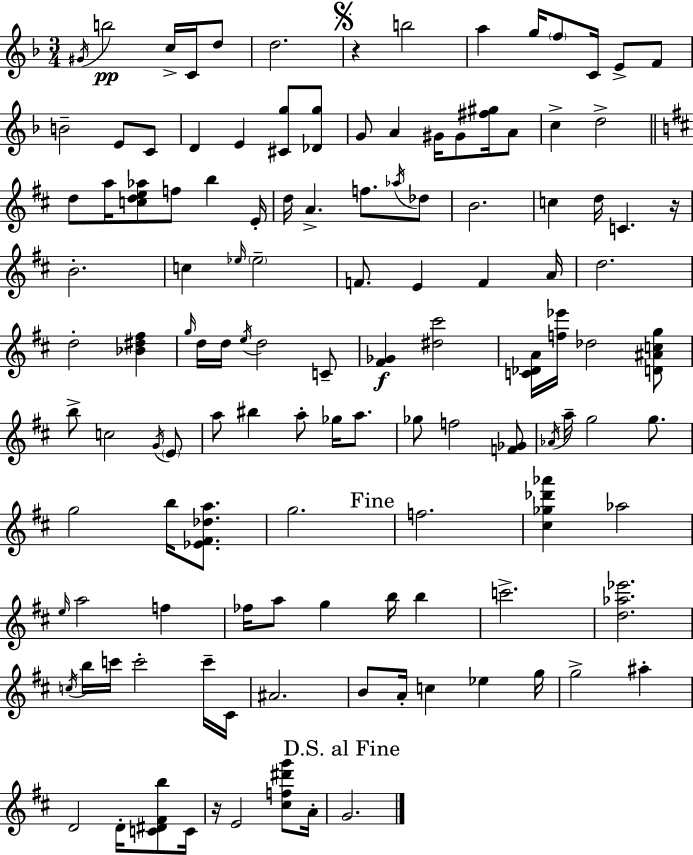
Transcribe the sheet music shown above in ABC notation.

X:1
T:
M:3/4
L:1/8
K:Dm
{/^G/2} !pp!=b4 !accent!c/2 C/2 d | d6 !segno!| z2 =b4 | a2 g/2 f C/2 !accent!E F |
!tenuto!=B4 E C | D2 E2 [^Cg] [_Dg] | G A2 ^G/2 ^G [^f^g]/2 A | !accent!c2 !accent!d4 ||
K:D
d a/2 [=cde_a] =f b2 .E/2 | d/2 !accent!A3 =f3/2 {/_a/2} _d | B6 | =c2 d/2 =C3 z/2 |
.B6 | =c2 {_e/2} !tenuto!_e4 | =F3/2 E2 =F2 A/2 | d6 |
.d4 [_B^df]2 | {g/2} d/2 d/2 {/e/2} d4 !tenuto!=C | !f![F_G]2 [^dc']4 | [=C_DA]/2 [=f_e']/2 _d4 [=D^A=cg] |
!accent!b =c4 {/G/2} E | a ^b2 .a _g/2 a3/2 | _g =f4 [=F_G] | {/_A/2} !tenuto!=a/2 g4 g3/2 |
g4 b/2 [_EF_da]3/2 | g6 "^Fine"| =f6 | [c_g_d'_a']2 _a4 |
{e/2} a4 =f2 | _f/2 a g2 b/2 b2 | !accent!=c'6 | [d_a_e']6 |
{/=c/2} b/2 =c'/2 .=c'4 !tenuto!=c'/2 ^C/2 | ^A6 | B .A/2 =c2 _e2 g/2 | !accent!g4 .^a2 |
D4 .D/2 [=C^DFb] =C/2 | z/2 E4 [c=f^d'g'] .A/2 | G6 "^D.S. al Fine"|]